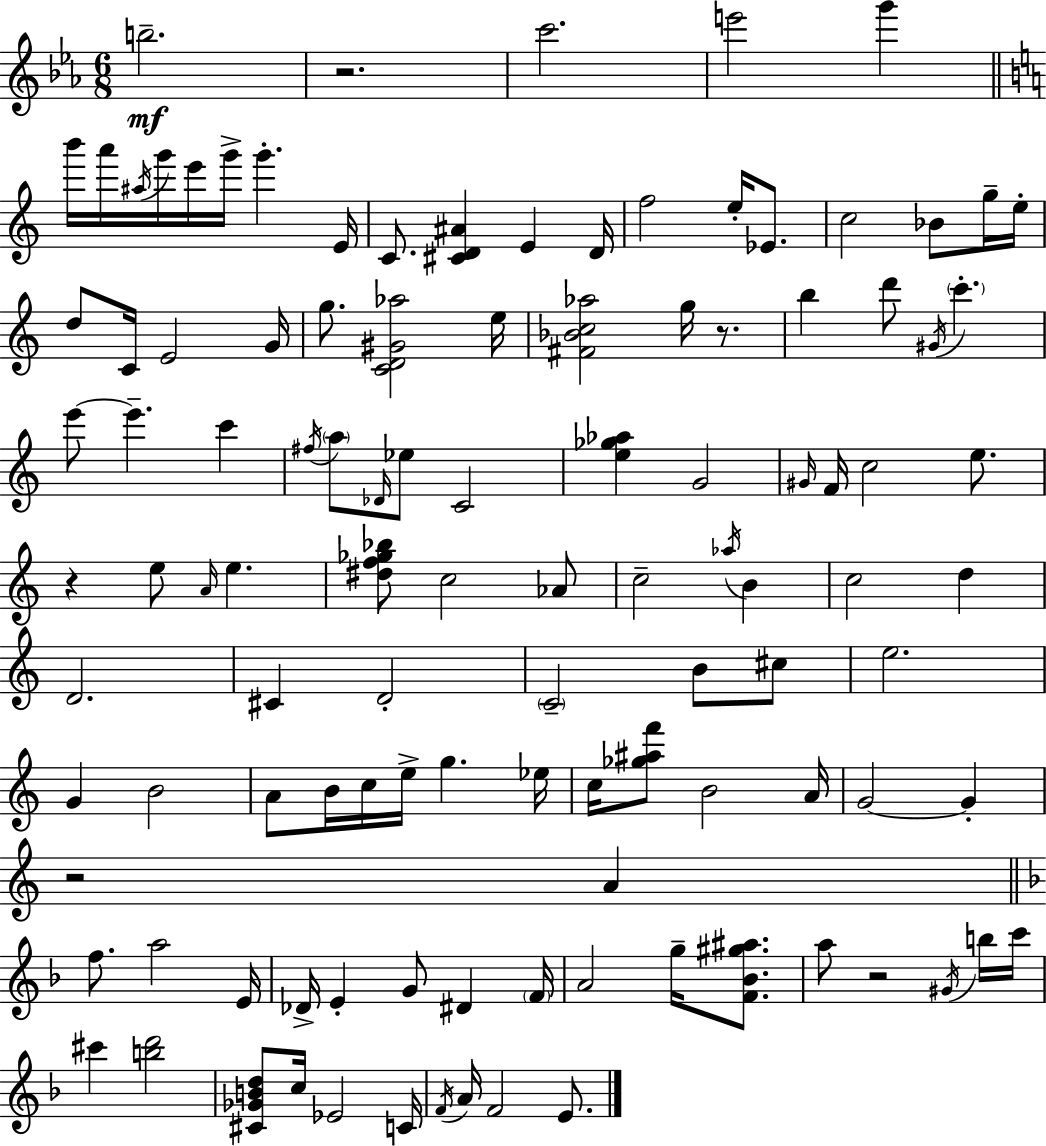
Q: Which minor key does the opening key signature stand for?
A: C minor